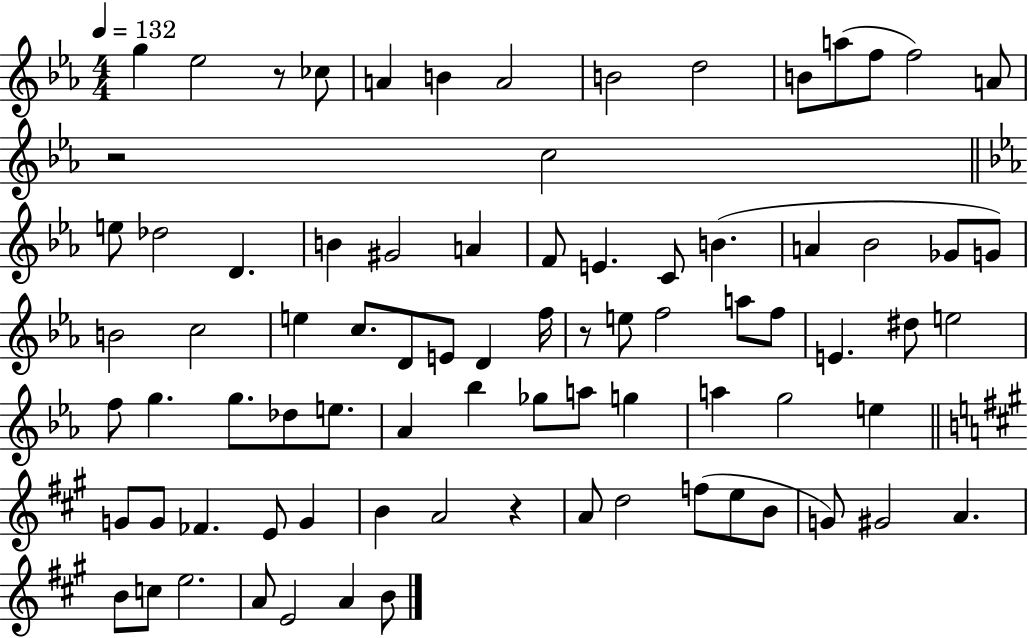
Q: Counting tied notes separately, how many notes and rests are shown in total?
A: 82